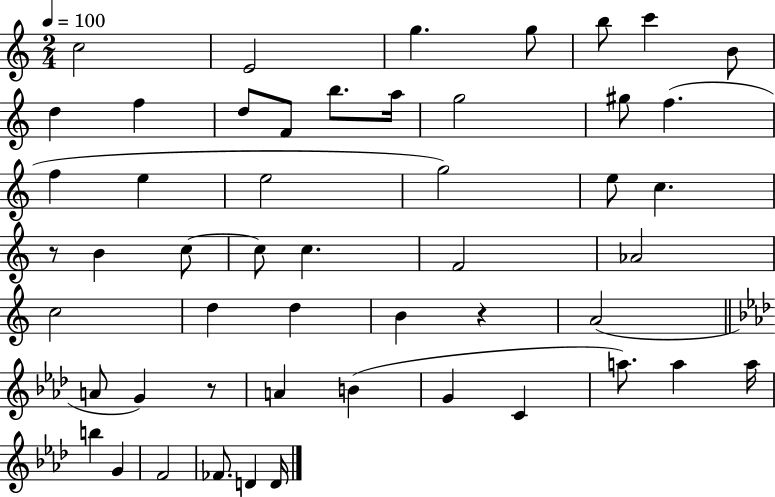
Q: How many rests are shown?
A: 3